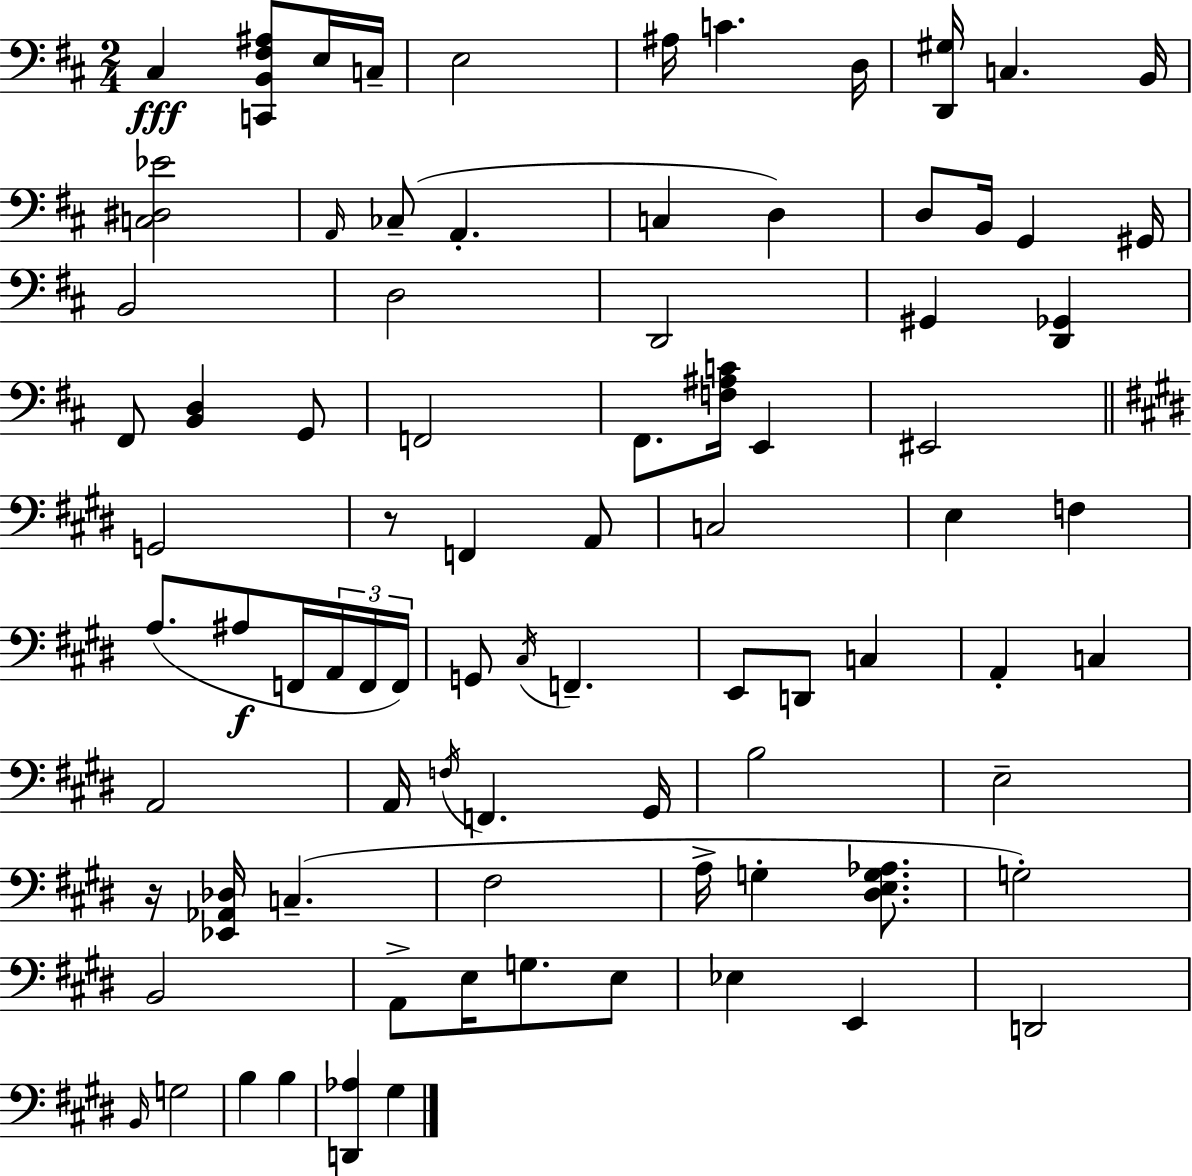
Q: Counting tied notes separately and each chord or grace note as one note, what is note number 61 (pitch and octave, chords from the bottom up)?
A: E3